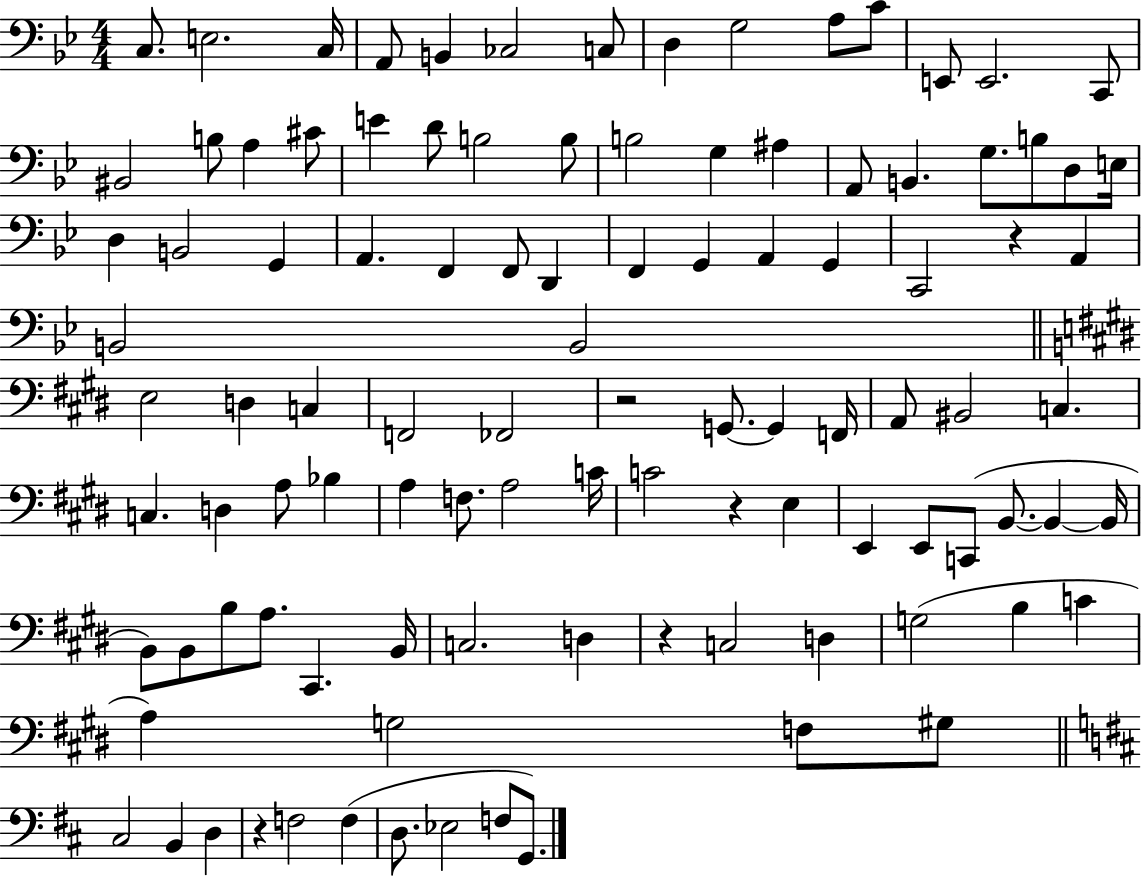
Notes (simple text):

C3/e. E3/h. C3/s A2/e B2/q Cb3/h C3/e D3/q G3/h A3/e C4/e E2/e E2/h. C2/e B#2/h B3/e A3/q C#4/e E4/q D4/e B3/h B3/e B3/h G3/q A#3/q A2/e B2/q. G3/e. B3/e D3/e E3/s D3/q B2/h G2/q A2/q. F2/q F2/e D2/q F2/q G2/q A2/q G2/q C2/h R/q A2/q B2/h B2/h E3/h D3/q C3/q F2/h Fb2/h R/h G2/e. G2/q F2/s A2/e B#2/h C3/q. C3/q. D3/q A3/e Bb3/q A3/q F3/e. A3/h C4/s C4/h R/q E3/q E2/q E2/e C2/e B2/e. B2/q B2/s B2/e B2/e B3/e A3/e. C#2/q. B2/s C3/h. D3/q R/q C3/h D3/q G3/h B3/q C4/q A3/q G3/h F3/e G#3/e C#3/h B2/q D3/q R/q F3/h F3/q D3/e. Eb3/h F3/e G2/e.